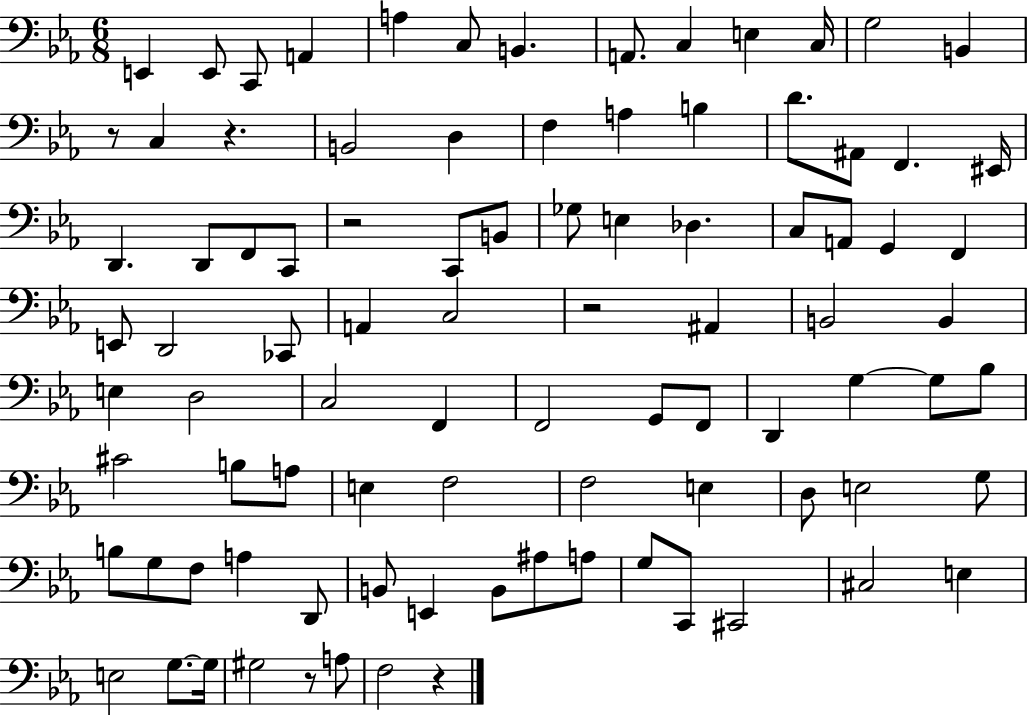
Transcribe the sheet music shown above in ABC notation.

X:1
T:
M:6/8
L:1/8
K:Eb clef=bass
=E,,2 =E,, C,, =A,,2 | =A,2 C, =B,,3 | =A,,3/2 C,2 =E,2 C,/2 | G,4 =B,,2 |
z C,2 z3 | =B,,4 D,2 | F,2 =A,2 =B,2 | D3/2 ^A,, F,,3 ^E,,/2 |
D,,3 D,, F,, C,, | z4 C,, =B,, | _G, =E,2 _D,3 | C, =A,, G,,2 F,,2 |
=E,, D,,4 _C,, | =A,,2 C,4 | z4 ^A,,2 | =B,,4 =B,,2 |
=E,2 D,4 | C,4 F,,2 | F,,4 G,, F,, | D,,2 G,2- G, B, |
^C4 =B, =A, | =E,2 F,4 | F,4 =E,2 | D, =E,4 G, |
=B, G, F, =A,2 D,, | =B,, =E,,2 =B,, ^A, =A, | G, C,, ^C,,4 | ^C,4 =E,2 |
=E,4 G,3/2- G,/2 | ^G,4 z =A, | F,4 z2 |]